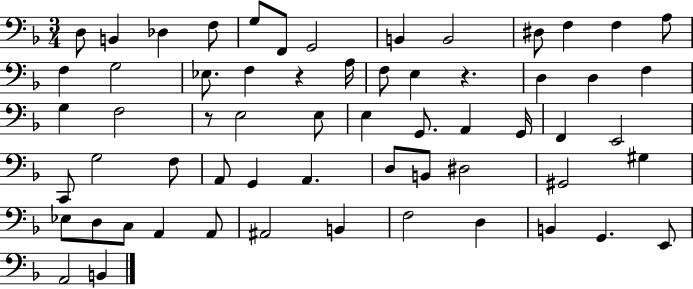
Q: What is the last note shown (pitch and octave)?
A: B2